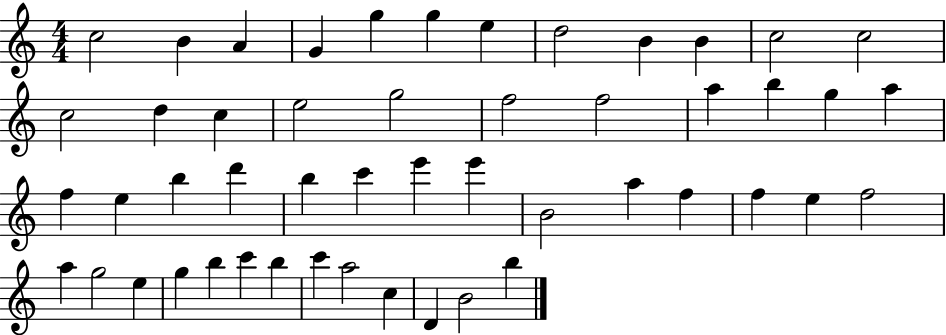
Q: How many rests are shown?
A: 0